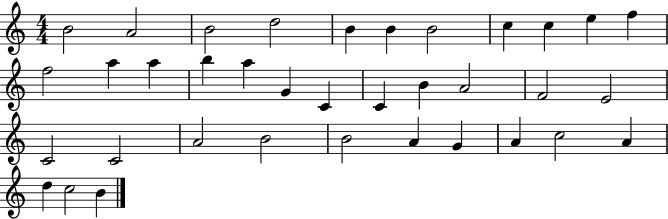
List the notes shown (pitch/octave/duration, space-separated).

B4/h A4/h B4/h D5/h B4/q B4/q B4/h C5/q C5/q E5/q F5/q F5/h A5/q A5/q B5/q A5/q G4/q C4/q C4/q B4/q A4/h F4/h E4/h C4/h C4/h A4/h B4/h B4/h A4/q G4/q A4/q C5/h A4/q D5/q C5/h B4/q